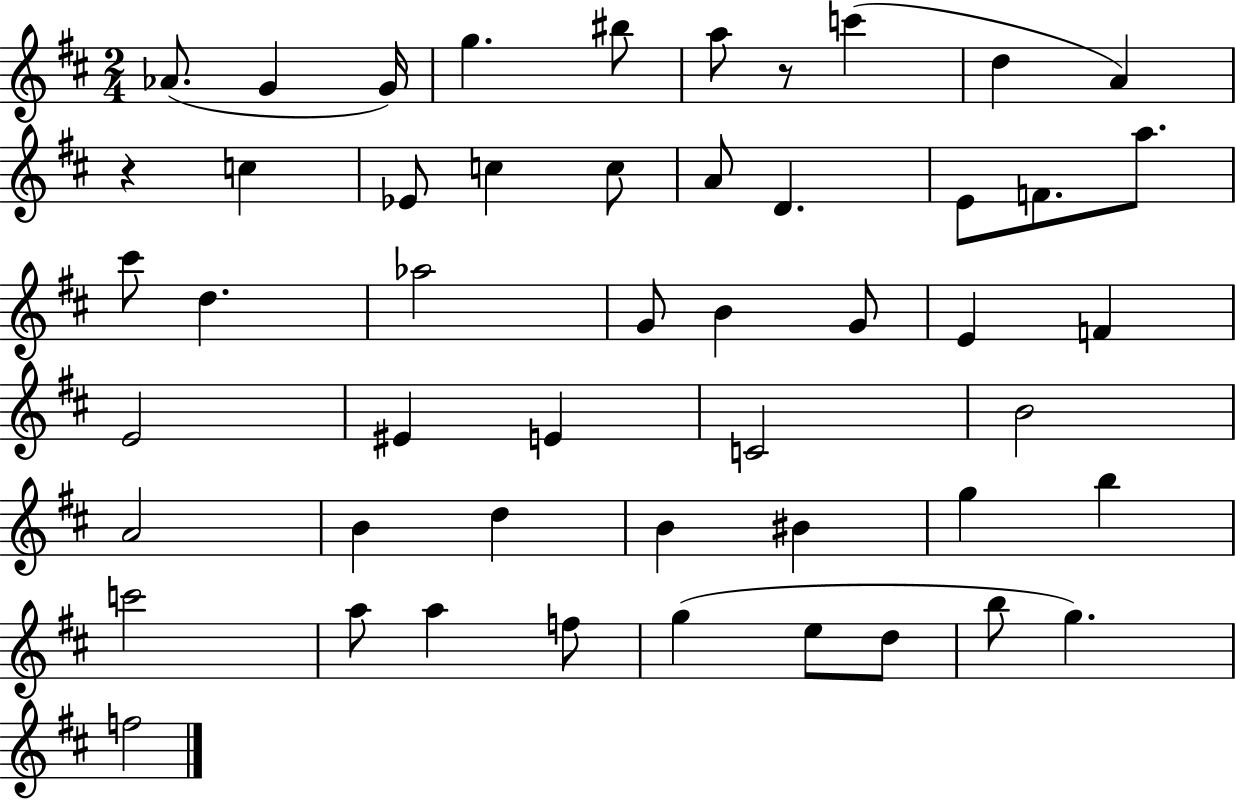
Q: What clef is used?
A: treble